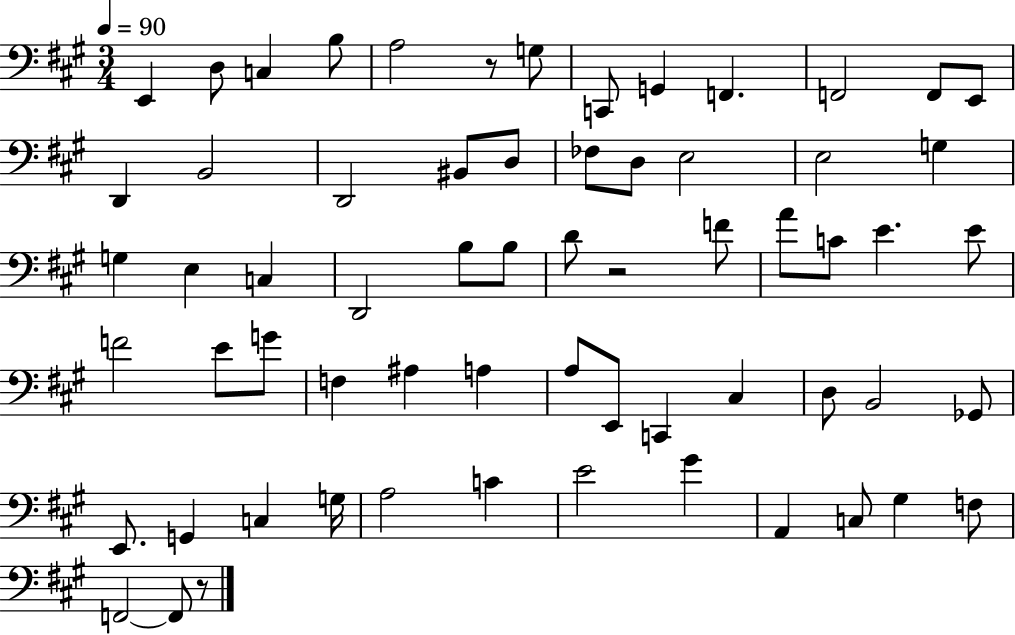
E2/q D3/e C3/q B3/e A3/h R/e G3/e C2/e G2/q F2/q. F2/h F2/e E2/e D2/q B2/h D2/h B#2/e D3/e Fb3/e D3/e E3/h E3/h G3/q G3/q E3/q C3/q D2/h B3/e B3/e D4/e R/h F4/e A4/e C4/e E4/q. E4/e F4/h E4/e G4/e F3/q A#3/q A3/q A3/e E2/e C2/q C#3/q D3/e B2/h Gb2/e E2/e. G2/q C3/q G3/s A3/h C4/q E4/h G#4/q A2/q C3/e G#3/q F3/e F2/h F2/e R/e